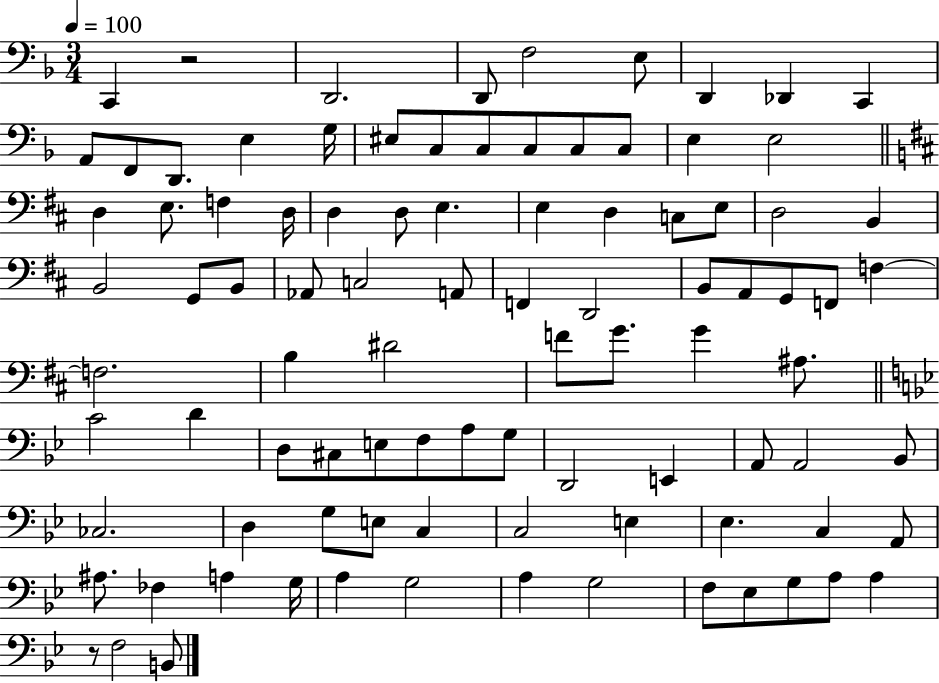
{
  \clef bass
  \numericTimeSignature
  \time 3/4
  \key f \major
  \tempo 4 = 100
  c,4 r2 | d,2. | d,8 f2 e8 | d,4 des,4 c,4 | \break a,8 f,8 d,8. e4 g16 | eis8 c8 c8 c8 c8 c8 | e4 e2 | \bar "||" \break \key d \major d4 e8. f4 d16 | d4 d8 e4. | e4 d4 c8 e8 | d2 b,4 | \break b,2 g,8 b,8 | aes,8 c2 a,8 | f,4 d,2 | b,8 a,8 g,8 f,8 f4~ | \break f2. | b4 dis'2 | f'8 g'8. g'4 ais8. | \bar "||" \break \key bes \major c'2 d'4 | d8 cis8 e8 f8 a8 g8 | d,2 e,4 | a,8 a,2 bes,8 | \break ces2. | d4 g8 e8 c4 | c2 e4 | ees4. c4 a,8 | \break ais8. fes4 a4 g16 | a4 g2 | a4 g2 | f8 ees8 g8 a8 a4 | \break r8 f2 b,8 | \bar "|."
}